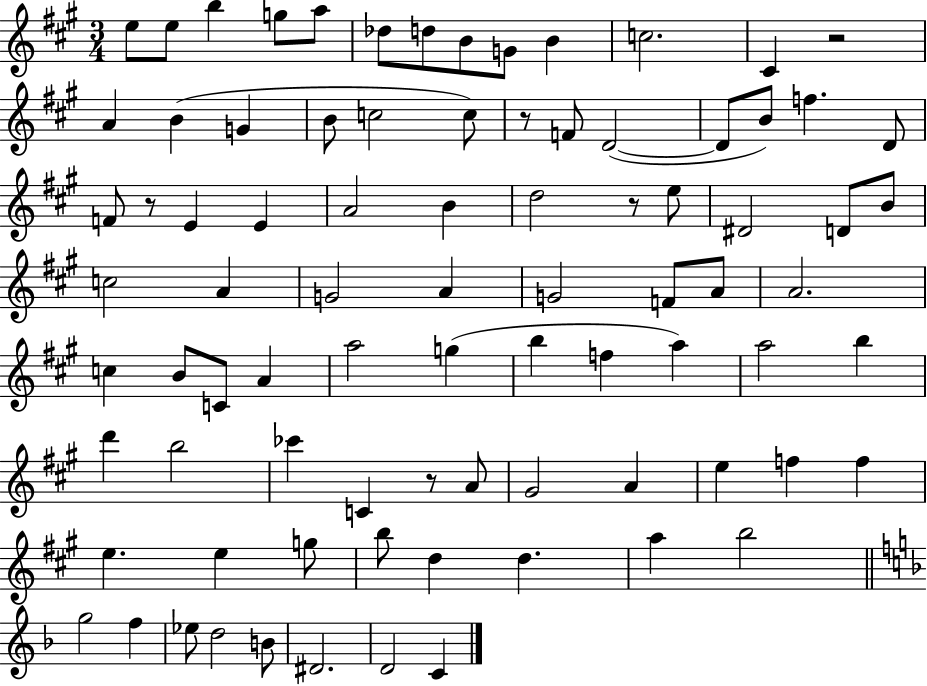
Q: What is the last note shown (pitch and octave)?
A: C4